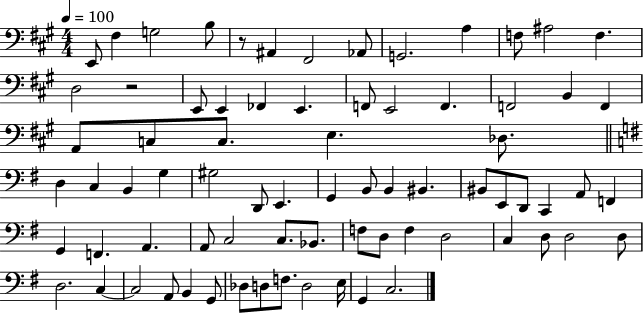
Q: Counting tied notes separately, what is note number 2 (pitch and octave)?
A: F#3